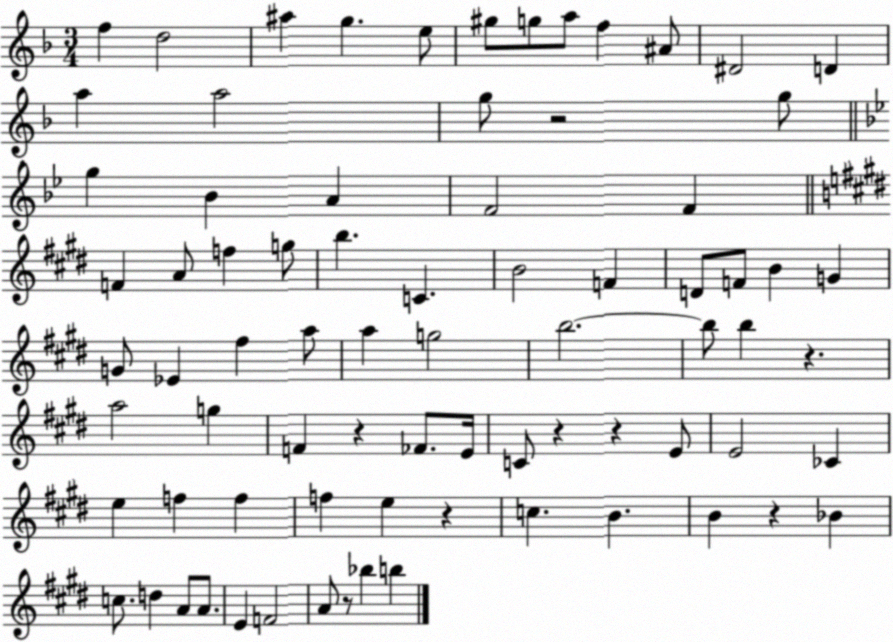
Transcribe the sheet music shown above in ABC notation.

X:1
T:
M:3/4
L:1/8
K:F
f2 d4 | ^a2 g3 e | ^g =g a f2 ^A | ^D4 =D2 |
a2 a4 | g z4 g ||
K:Bb
g2 B2 A2 | F4 F2 ||
K:E
=F2 A =f2 =g | b3 =C3 | B4 =F2 | =D =F B2 =G2 |
=G _E2 f2 a | a2 =g4 | b6- | b b2 z3 |
a4 =g2 | =F2 z2 _F3/2 E/2 | =C z2 z2 E | E4 _C2 |
e2 =f2 =f2 | =f2 e2 z2 | =c3 B3 | B2 z2 _B2 |
=c3/2 =d2 A A3/2 | E2 =F4 | A z _b2 =b2 |]